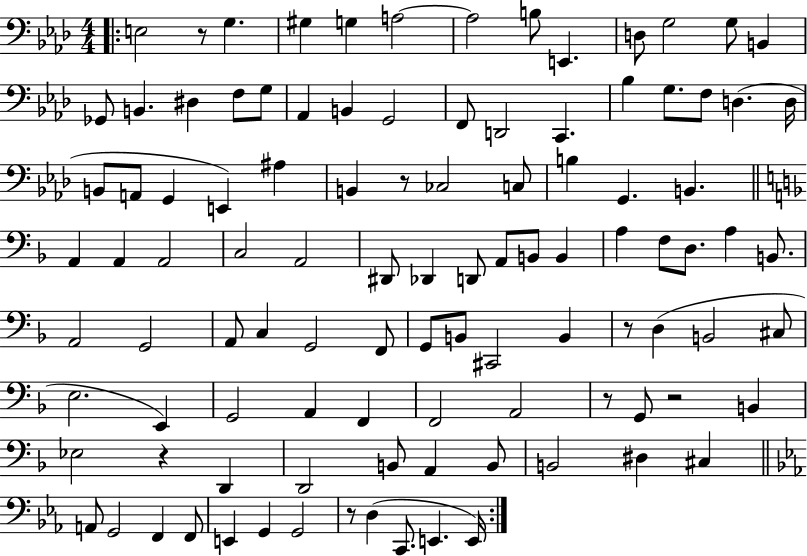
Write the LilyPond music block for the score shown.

{
  \clef bass
  \numericTimeSignature
  \time 4/4
  \key aes \major
  \repeat volta 2 { \bar ".|:" e2 r8 g4. | gis4 g4 a2~ | a2 b8 e,4. | d8 g2 g8 b,4 | \break ges,8 b,4. dis4 f8 g8 | aes,4 b,4 g,2 | f,8 d,2 c,4. | bes4 g8. f8 d4.( d16 | \break b,8 a,8 g,4 e,4) ais4 | b,4 r8 ces2 c8 | b4 g,4. b,4. | \bar "||" \break \key f \major a,4 a,4 a,2 | c2 a,2 | dis,8 des,4 d,8 a,8 b,8 b,4 | a4 f8 d8. a4 b,8. | \break a,2 g,2 | a,8 c4 g,2 f,8 | g,8 b,8 cis,2 b,4 | r8 d4( b,2 cis8 | \break e2. e,4) | g,2 a,4 f,4 | f,2 a,2 | r8 g,8 r2 b,4 | \break ees2 r4 d,4 | d,2 b,8 a,4 b,8 | b,2 dis4 cis4 | \bar "||" \break \key c \minor a,8 g,2 f,4 f,8 | e,4 g,4 g,2 | r8 d4( c,8. e,4. e,16) | }
}